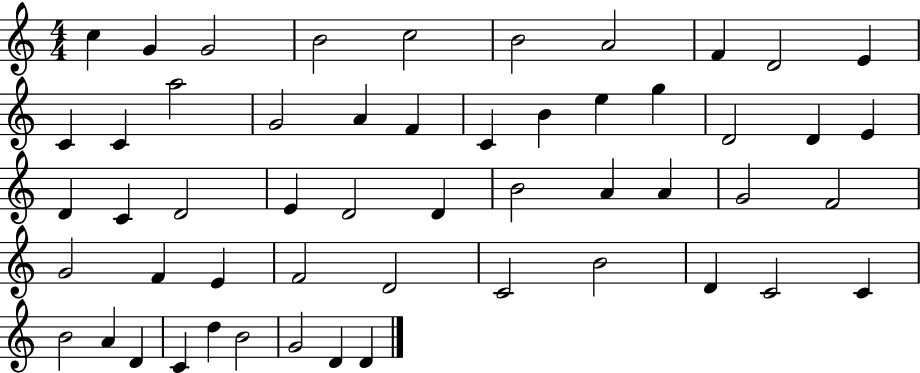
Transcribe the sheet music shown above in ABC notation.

X:1
T:
M:4/4
L:1/8
K:C
c2 G2 G4 | B4 c4 | B4 A4 | F2 D4 E2 |
C2 C2 a4 | G4 A2 F2 | C2 B2 e2 g2 | D4 D2 E2 |
D2 C2 D4 | E2 D4 D2 | B4 A2 A2 | G4 F4 |
G4 F2 E2 | F4 D4 | C4 B4 | D2 C4 C2 |
B4 A2 D2 | C2 d2 B4 | G4 D2 D2 |]